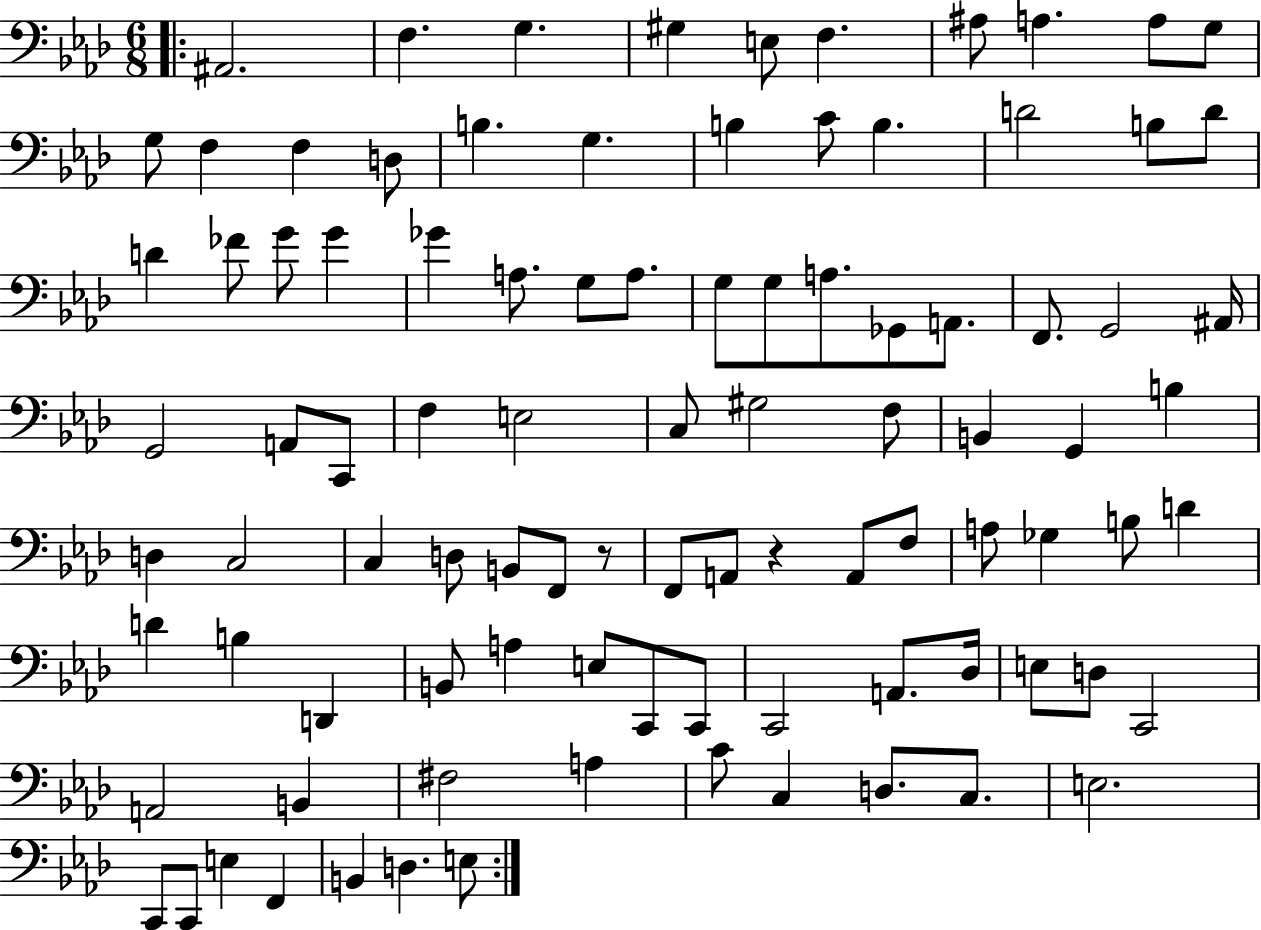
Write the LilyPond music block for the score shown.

{
  \clef bass
  \numericTimeSignature
  \time 6/8
  \key aes \major
  \repeat volta 2 { \bar ".|:" ais,2. | f4. g4. | gis4 e8 f4. | ais8 a4. a8 g8 | \break g8 f4 f4 d8 | b4. g4. | b4 c'8 b4. | d'2 b8 d'8 | \break d'4 fes'8 g'8 g'4 | ges'4 a8. g8 a8. | g8 g8 a8. ges,8 a,8. | f,8. g,2 ais,16 | \break g,2 a,8 c,8 | f4 e2 | c8 gis2 f8 | b,4 g,4 b4 | \break d4 c2 | c4 d8 b,8 f,8 r8 | f,8 a,8 r4 a,8 f8 | a8 ges4 b8 d'4 | \break d'4 b4 d,4 | b,8 a4 e8 c,8 c,8 | c,2 a,8. des16 | e8 d8 c,2 | \break a,2 b,4 | fis2 a4 | c'8 c4 d8. c8. | e2. | \break c,8 c,8 e4 f,4 | b,4 d4. e8 | }
}